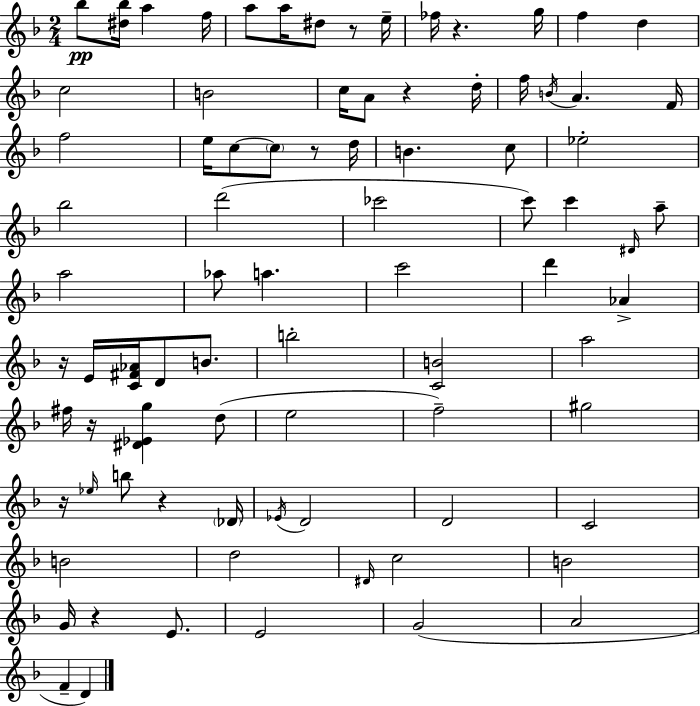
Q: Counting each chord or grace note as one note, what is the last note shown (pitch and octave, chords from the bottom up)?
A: D4